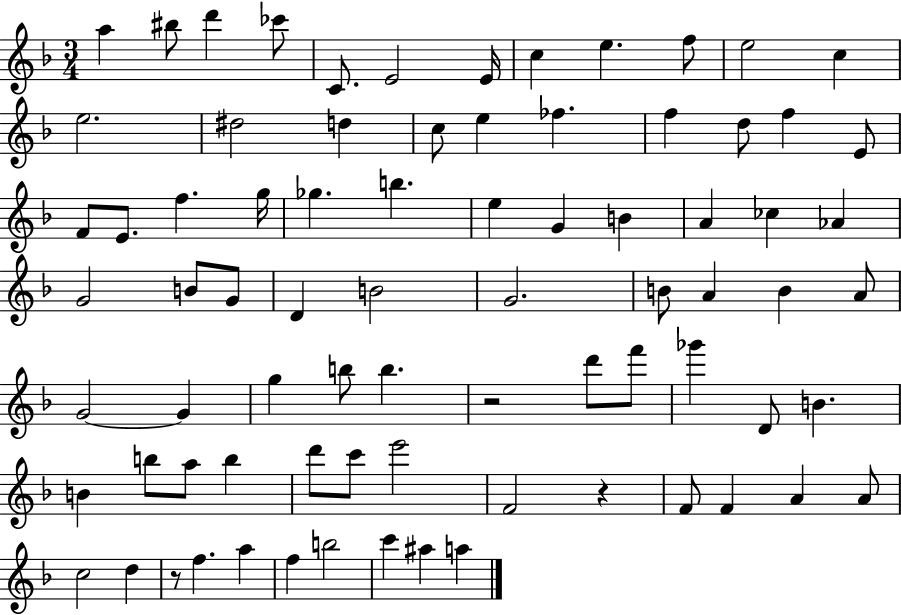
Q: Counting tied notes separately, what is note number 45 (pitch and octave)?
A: G4